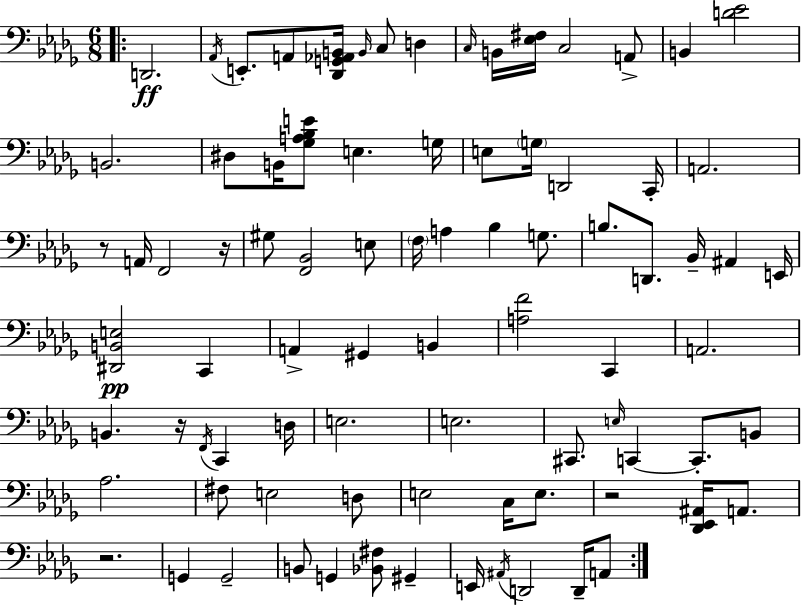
D2/h. {Ab2/s} E2/e. A2/e [Db2,G2,Ab2,B2]/s {B2/s} C3/e D3/q {C3/s} B2/s [Eb3,F#3]/s C3/h A2/e B2/q [D4,Eb4]/h B2/h. D#3/e B2/s [Gb3,A3,Bb3,E4]/e E3/q. G3/s E3/e G3/s D2/h C2/s A2/h. R/e A2/s F2/h R/s G#3/e [F2,Bb2]/h E3/e F3/s A3/q Bb3/q G3/e. B3/e. D2/e. Bb2/s A#2/q E2/s [D#2,B2,E3]/h C2/q A2/q G#2/q B2/q [A3,F4]/h C2/q A2/h. B2/q. R/s {F2/s} C2/q D3/s E3/h. E3/h. C#2/e. {E3/s} C2/q C2/e. B2/e Ab3/h. F#3/e E3/h D3/e E3/h C3/s E3/e. R/h [Db2,Eb2,A#2]/s A2/e. R/h. G2/q G2/h B2/e G2/q [Bb2,F#3]/e G#2/q E2/s {A#2/s} D2/h D2/s A2/e